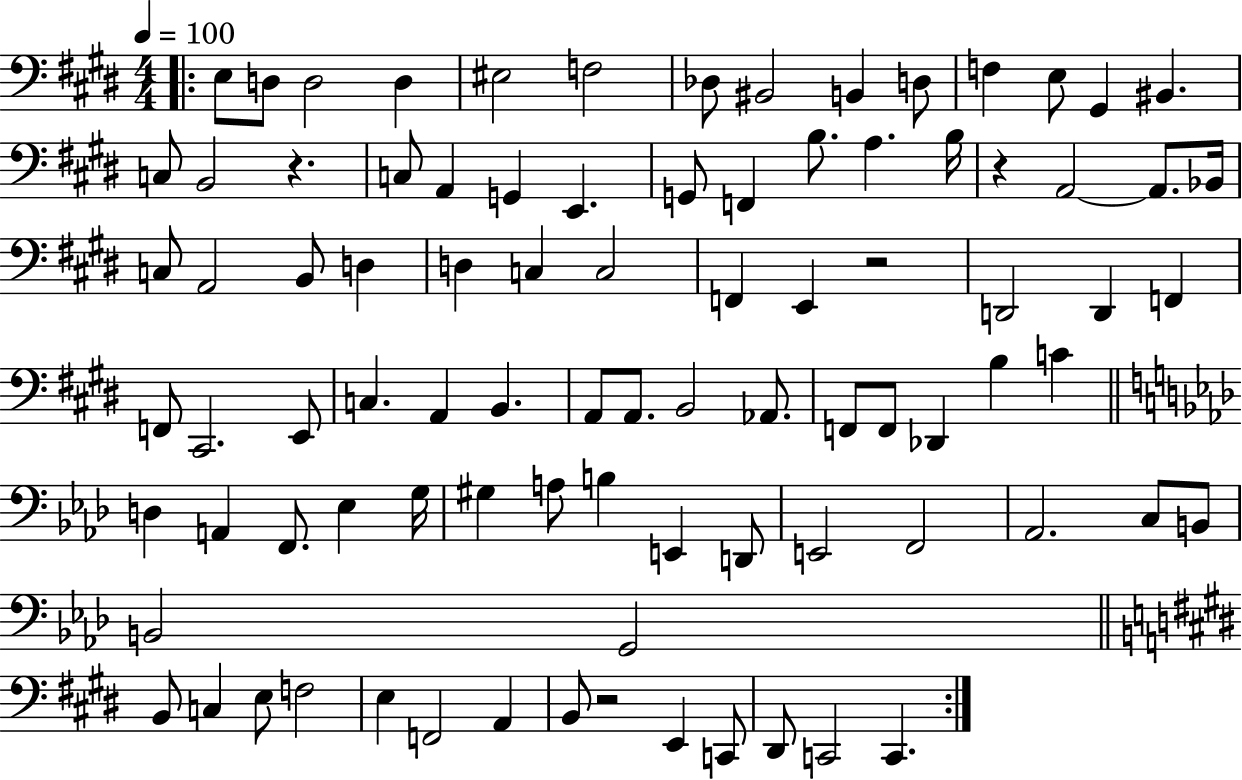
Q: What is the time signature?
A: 4/4